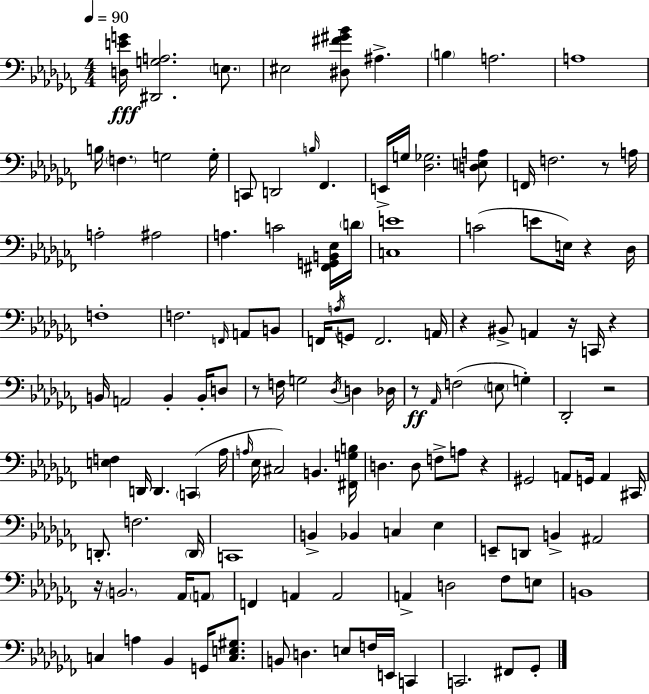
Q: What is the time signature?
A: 4/4